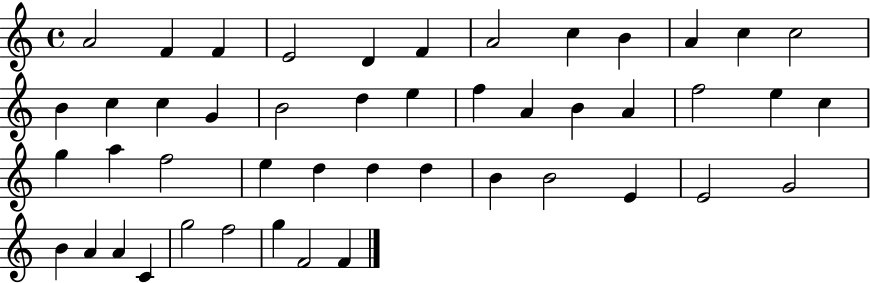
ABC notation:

X:1
T:
M:C
L:1/8
K:C
A4 F2 F2 | E4 D2 F2 | A4 c2 B2 | A2 c2 c4 |
B2 c2 c2 G2 | B4 d2 e2 | f2 A2 B2 A2 | f4 e2 c2 |
g2 a2 f4 | e2 d2 d2 d2 | B2 B4 E2 | E4 G4 |
B2 A2 A2 C2 | g4 f4 | g2 F4 F2 |]